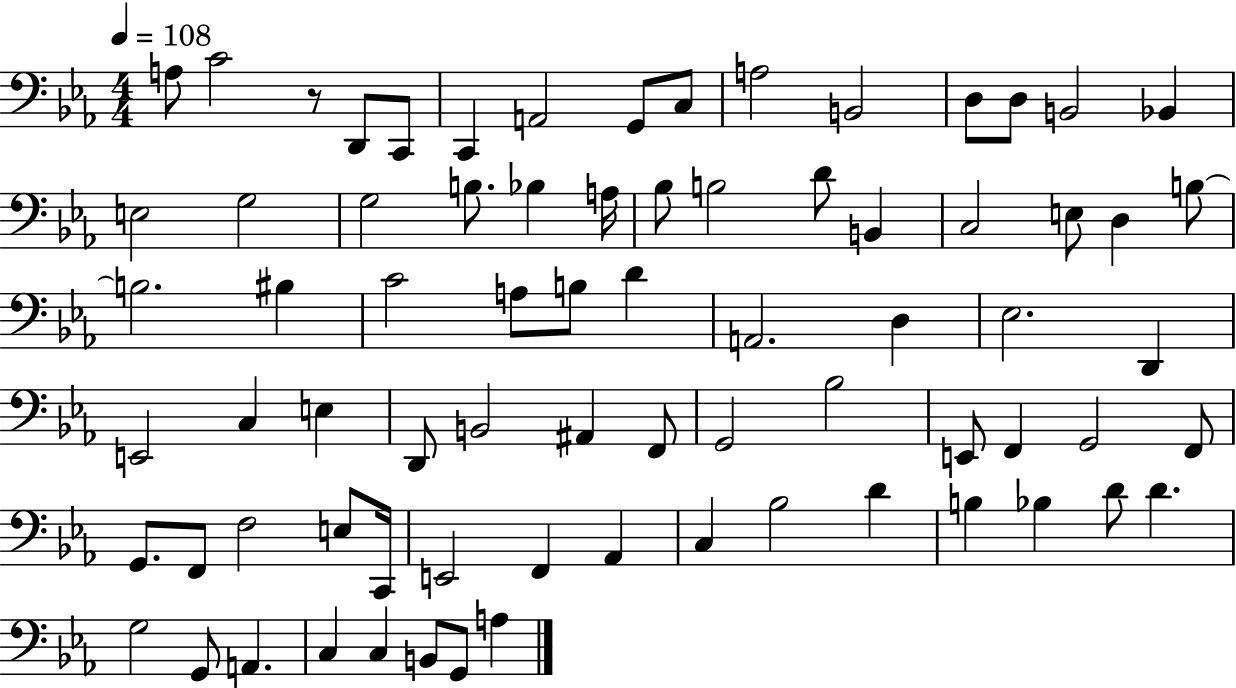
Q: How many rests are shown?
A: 1